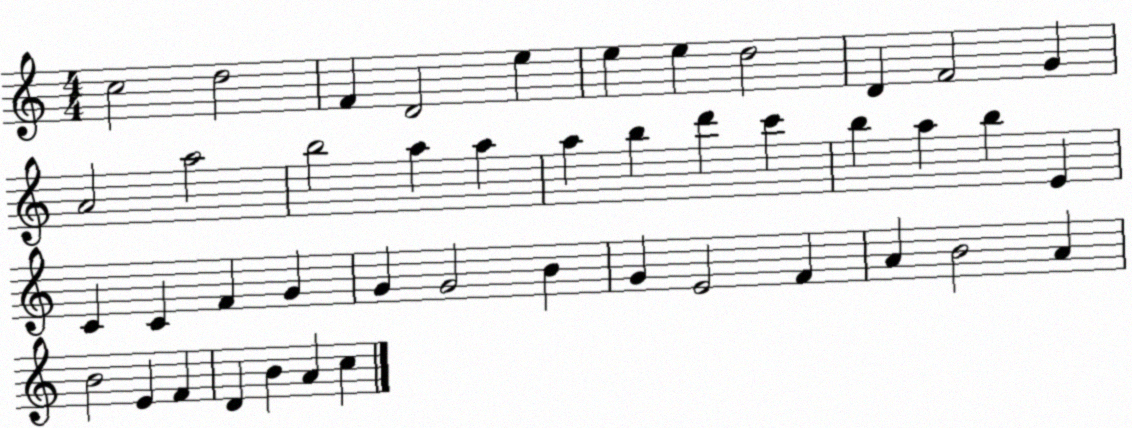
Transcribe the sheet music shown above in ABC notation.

X:1
T:
M:4/4
L:1/8
K:C
c4 d4 | F2 D4 e2 | e2 e2 d4 | D2 F4 G2 |
A4 a4 | b4 a2 a2 | a2 b2 d'2 c'2 | b2 a2 b2 E2 |
C2 C2 F2 G2 | G2 G4 B2 | G2 E4 F2 | A2 B4 A2 |
B4 E2 F2 | D2 B2 A2 c2 |]